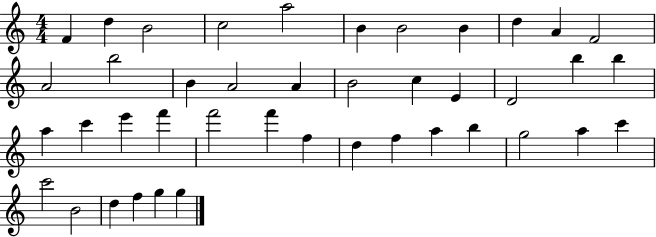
F4/q D5/q B4/h C5/h A5/h B4/q B4/h B4/q D5/q A4/q F4/h A4/h B5/h B4/q A4/h A4/q B4/h C5/q E4/q D4/h B5/q B5/q A5/q C6/q E6/q F6/q F6/h F6/q F5/q D5/q F5/q A5/q B5/q G5/h A5/q C6/q C6/h B4/h D5/q F5/q G5/q G5/q